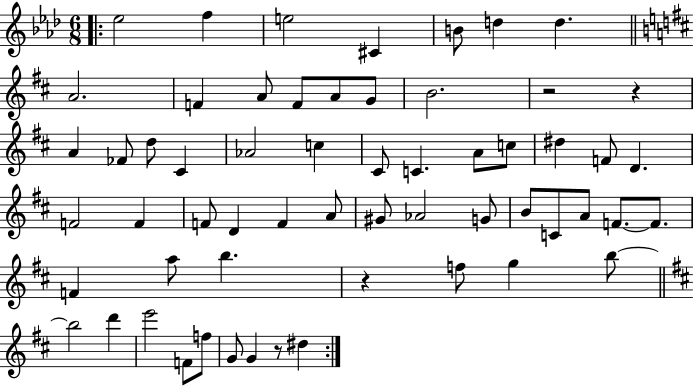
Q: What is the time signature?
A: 6/8